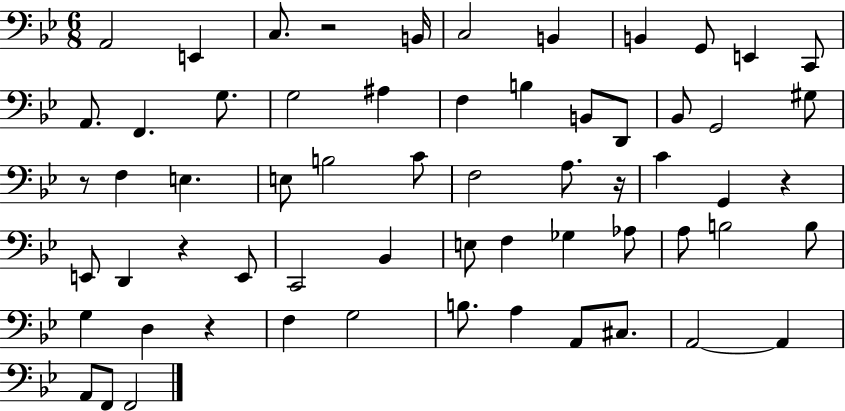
A2/h E2/q C3/e. R/h B2/s C3/h B2/q B2/q G2/e E2/q C2/e A2/e. F2/q. G3/e. G3/h A#3/q F3/q B3/q B2/e D2/e Bb2/e G2/h G#3/e R/e F3/q E3/q. E3/e B3/h C4/e F3/h A3/e. R/s C4/q G2/q R/q E2/e D2/q R/q E2/e C2/h Bb2/q E3/e F3/q Gb3/q Ab3/e A3/e B3/h B3/e G3/q D3/q R/q F3/q G3/h B3/e. A3/q A2/e C#3/e. A2/h A2/q A2/e F2/e F2/h